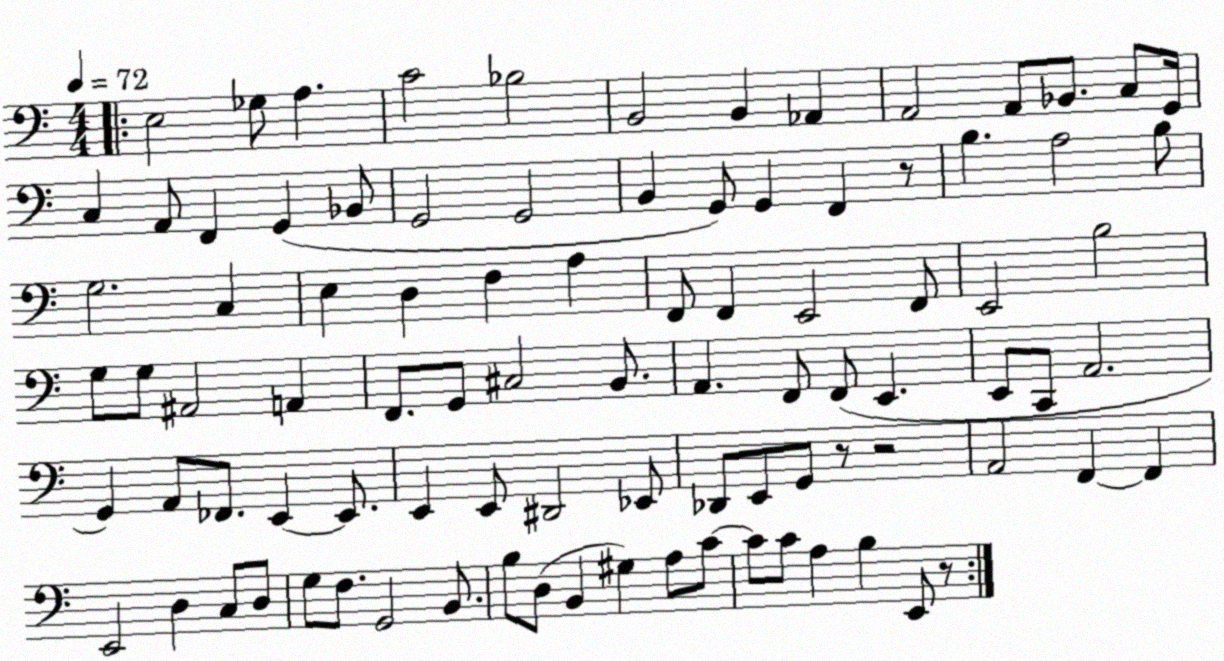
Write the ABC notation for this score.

X:1
T:
M:4/4
L:1/8
Q:1/4=72
K:C clef=bass
|: E,4 _G, A,3 | C4 _B,4 | B,,4 B,,2 _A,,2 | A,,4 A,, _B,,3/2 C, G,,/2 |
C,2 A,, F,,2 (G,,2 _B,, | G,,4 G,,4 | B,,2 G,,) G,,2 F,,2 z | B,3 A,4 B, |
G,6 C,2 | E,2 D,2 F,2 A,2 | F,, F,,2 E,,4 F,, | E,,4 B,4 |
G, G, ^A,,4 =A,,2 | F,,3/2 G,, ^C,4 B,,3/2 | A,,3 F,, (F,, E,,3 | E,, C,, A,,6 |
G,,2) A,, _F,,3/2 E,,2- E,,3/2 | E,,2 E,, ^D,,4 _E,, | _D,, E,, G,, z z4 | A,,4 F,,2- F,,2 |
E,,4 D,2 C, D, | G, F,3/2 G,,4 B,,3/2 | B, (D, B,,2 ^G,2) A, C- | C C A,2 B,2 E,, z :|